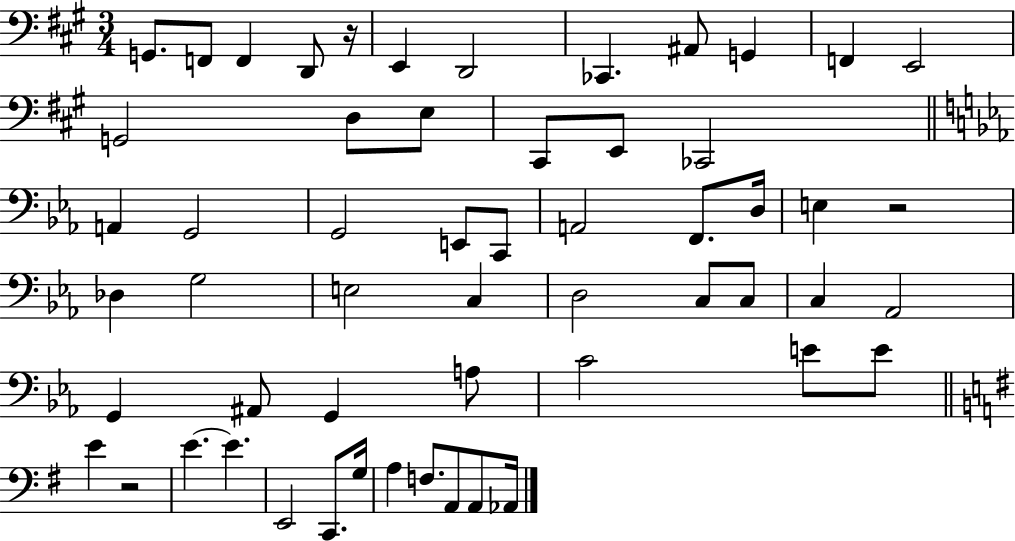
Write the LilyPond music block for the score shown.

{
  \clef bass
  \numericTimeSignature
  \time 3/4
  \key a \major
  g,8. f,8 f,4 d,8 r16 | e,4 d,2 | ces,4. ais,8 g,4 | f,4 e,2 | \break g,2 d8 e8 | cis,8 e,8 ces,2 | \bar "||" \break \key ees \major a,4 g,2 | g,2 e,8 c,8 | a,2 f,8. d16 | e4 r2 | \break des4 g2 | e2 c4 | d2 c8 c8 | c4 aes,2 | \break g,4 ais,8 g,4 a8 | c'2 e'8 e'8 | \bar "||" \break \key g \major e'4 r2 | e'4.~ e'4. | e,2 c,8. g16 | a4 f8. a,8 a,8 aes,16 | \break \bar "|."
}